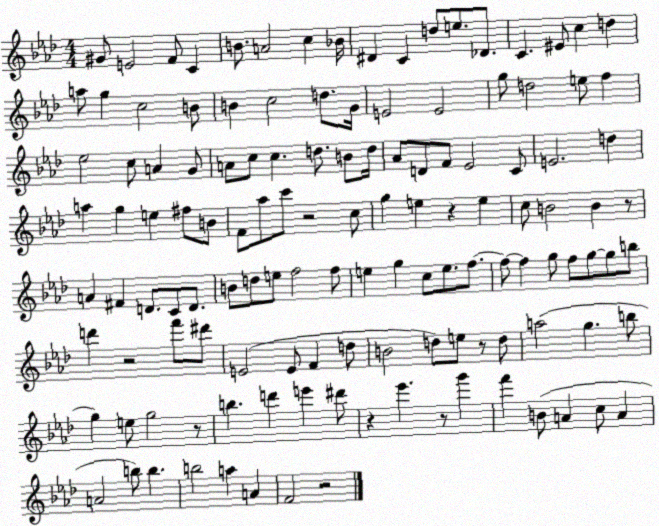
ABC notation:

X:1
T:
M:4/4
L:1/8
K:Ab
^G =E4 F C2 | =B3/2 =A4 c2 _B/2 | ^D2 C2 =d =e3/2 _D3/2 | C3 ^E c2 =d2 |
=a g2 c4 =B | =B2 c4 =d3/2 G/2 | =E4 =E4 | g =d4 =e f2 |
e4 c =A2 G | =A c c3 =d3/2 =B =d/2 | A =D F E4 C | =E6 =d2 |
=a2 g2 =e2 ^f =B | F a c' z4 c | g2 =e2 z2 =e2 | c =B4 =B2 z |
=A2 ^F2 =D3/2 C =D3/2 | =B =d =e f4 f | =e2 g2 c =e3/2 f3/2- | f- f2 g f g- g =b |
=d'2 z4 f' ^d' | (=E4 =E F2 =d | =B4 =d) =e z =d | (=a4 g3 =b |
g2) =e g4 z | =b3 =d'2 =e'2 ^d' | z2 e'3 z g'2 | f'2 (=B =A2 c =A2 |
=A4 =b) =b3 | =b4 =a2 =A2 | F4 z4 |]